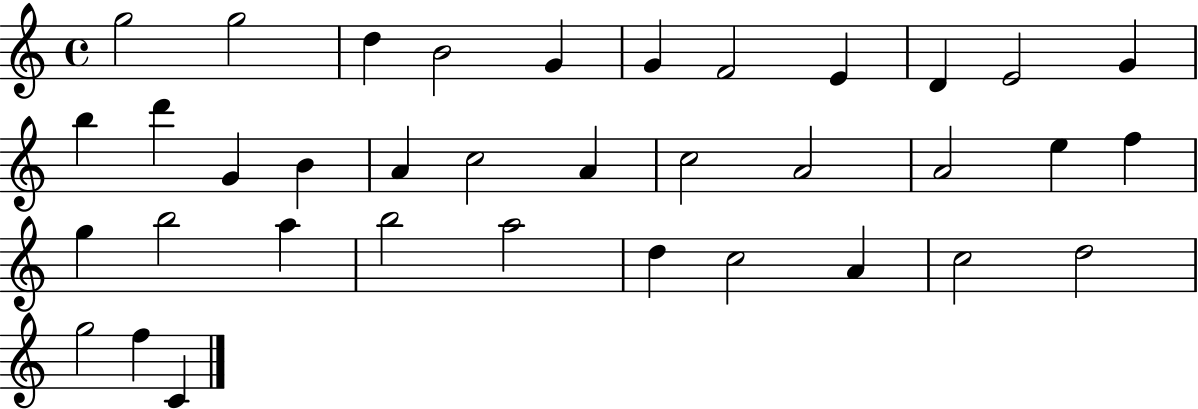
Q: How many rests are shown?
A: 0